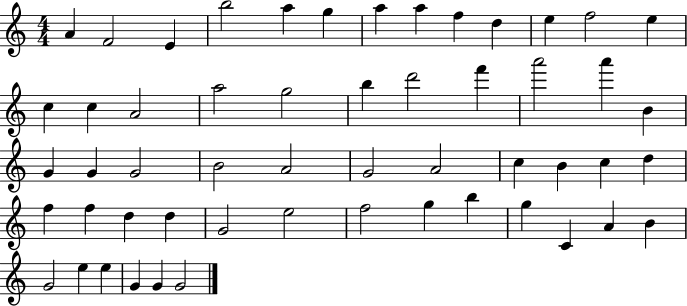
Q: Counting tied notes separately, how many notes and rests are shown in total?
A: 54